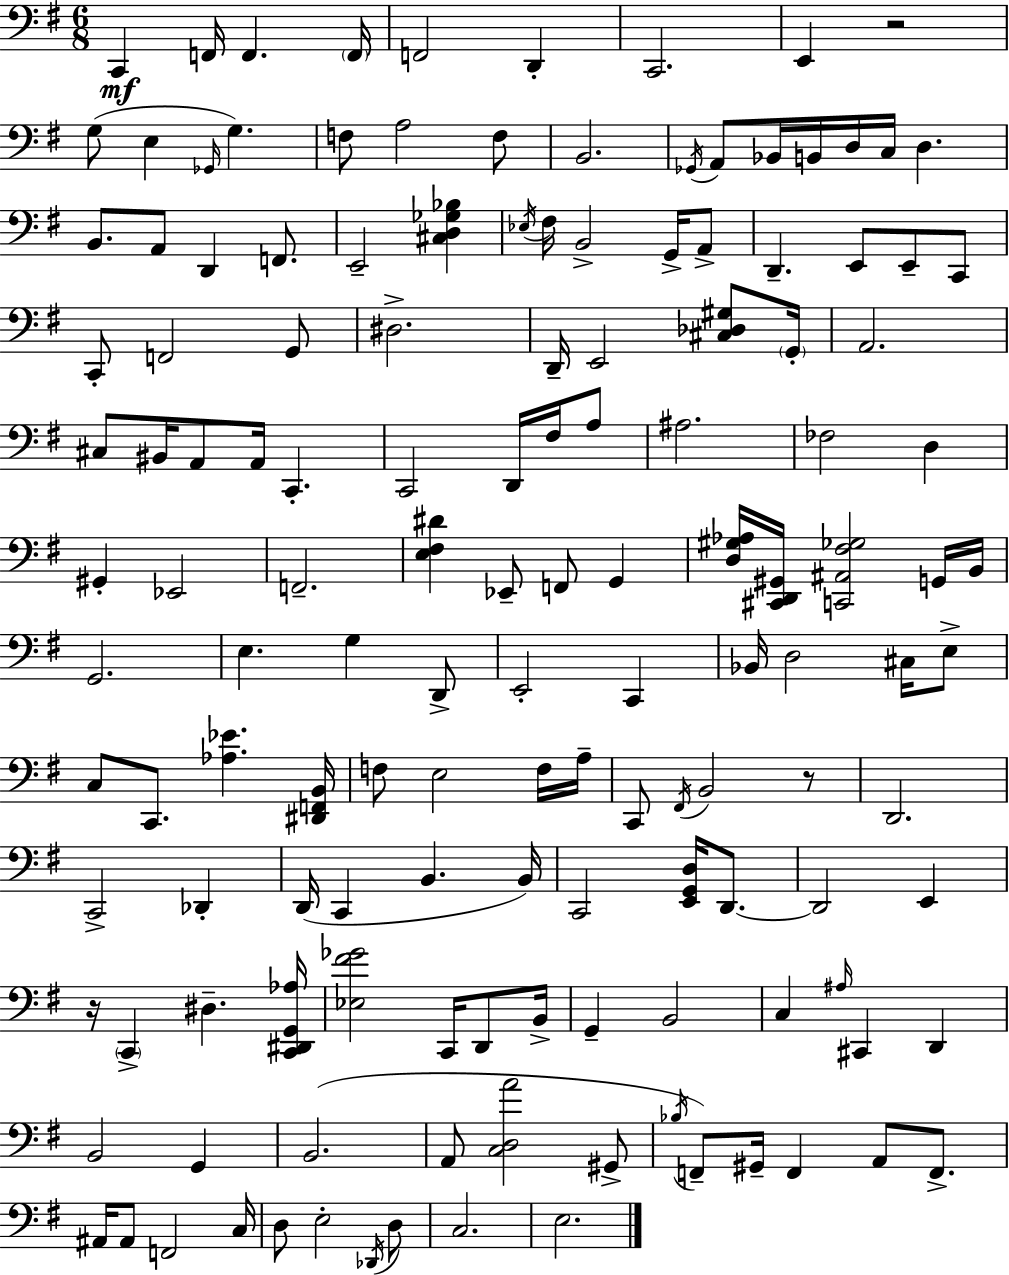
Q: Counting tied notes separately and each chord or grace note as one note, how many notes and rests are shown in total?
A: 142